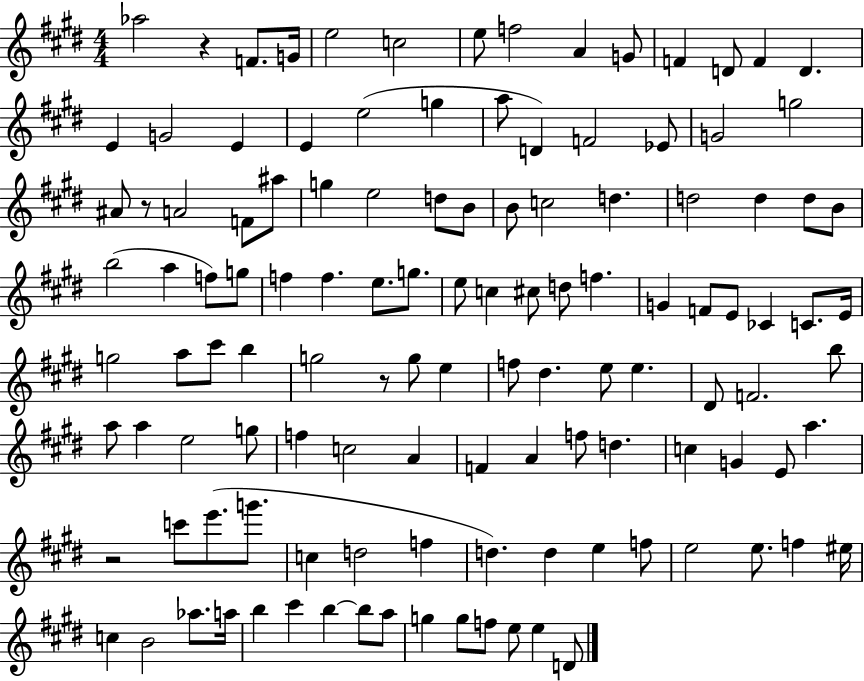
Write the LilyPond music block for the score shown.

{
  \clef treble
  \numericTimeSignature
  \time 4/4
  \key e \major
  aes''2 r4 f'8. g'16 | e''2 c''2 | e''8 f''2 a'4 g'8 | f'4 d'8 f'4 d'4. | \break e'4 g'2 e'4 | e'4 e''2( g''4 | a''8 d'4) f'2 ees'8 | g'2 g''2 | \break ais'8 r8 a'2 f'8 ais''8 | g''4 e''2 d''8 b'8 | b'8 c''2 d''4. | d''2 d''4 d''8 b'8 | \break b''2( a''4 f''8) g''8 | f''4 f''4. e''8. g''8. | e''8 c''4 cis''8 d''8 f''4. | g'4 f'8 e'8 ces'4 c'8. e'16 | \break g''2 a''8 cis'''8 b''4 | g''2 r8 g''8 e''4 | f''8 dis''4. e''8 e''4. | dis'8 f'2. b''8 | \break a''8 a''4 e''2 g''8 | f''4 c''2 a'4 | f'4 a'4 f''8 d''4. | c''4 g'4 e'8 a''4. | \break r2 c'''8 e'''8.( g'''8. | c''4 d''2 f''4 | d''4.) d''4 e''4 f''8 | e''2 e''8. f''4 eis''16 | \break c''4 b'2 aes''8. a''16 | b''4 cis'''4 b''4~ b''8 a''8 | g''4 g''8 f''8 e''8 e''4 d'8 | \bar "|."
}